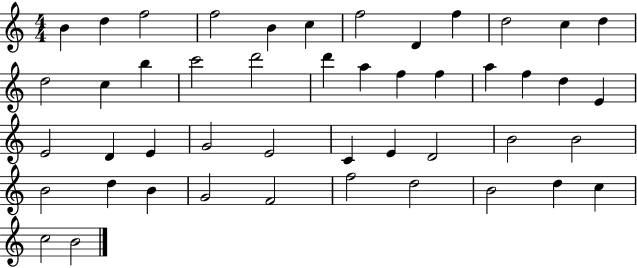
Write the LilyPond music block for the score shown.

{
  \clef treble
  \numericTimeSignature
  \time 4/4
  \key c \major
  b'4 d''4 f''2 | f''2 b'4 c''4 | f''2 d'4 f''4 | d''2 c''4 d''4 | \break d''2 c''4 b''4 | c'''2 d'''2 | d'''4 a''4 f''4 f''4 | a''4 f''4 d''4 e'4 | \break e'2 d'4 e'4 | g'2 e'2 | c'4 e'4 d'2 | b'2 b'2 | \break b'2 d''4 b'4 | g'2 f'2 | f''2 d''2 | b'2 d''4 c''4 | \break c''2 b'2 | \bar "|."
}